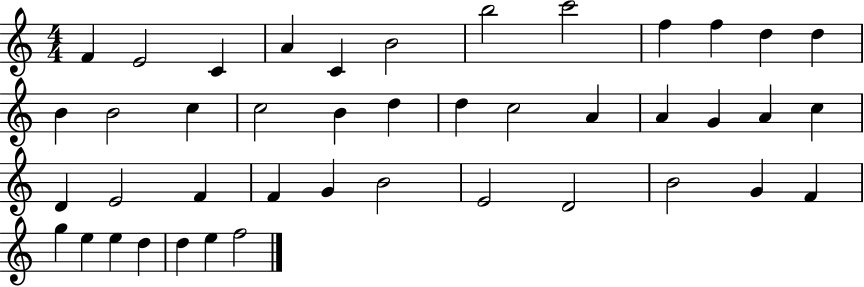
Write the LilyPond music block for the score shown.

{
  \clef treble
  \numericTimeSignature
  \time 4/4
  \key c \major
  f'4 e'2 c'4 | a'4 c'4 b'2 | b''2 c'''2 | f''4 f''4 d''4 d''4 | \break b'4 b'2 c''4 | c''2 b'4 d''4 | d''4 c''2 a'4 | a'4 g'4 a'4 c''4 | \break d'4 e'2 f'4 | f'4 g'4 b'2 | e'2 d'2 | b'2 g'4 f'4 | \break g''4 e''4 e''4 d''4 | d''4 e''4 f''2 | \bar "|."
}